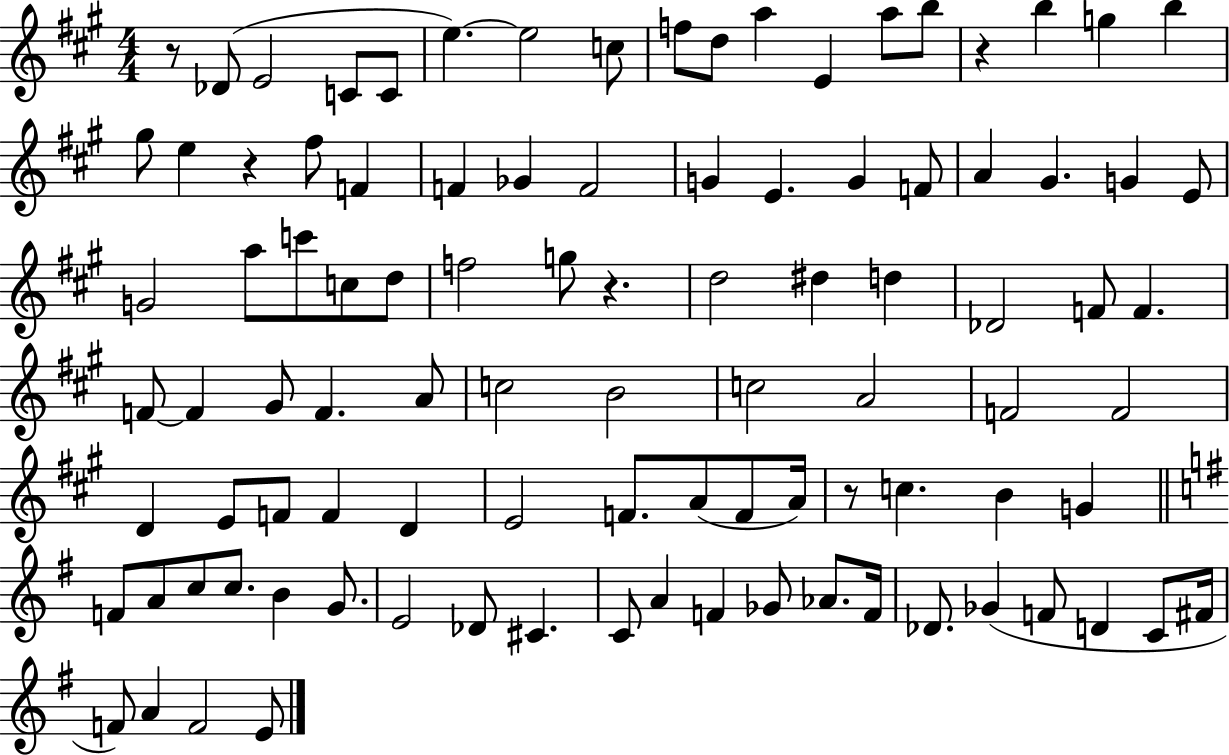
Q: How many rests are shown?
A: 5